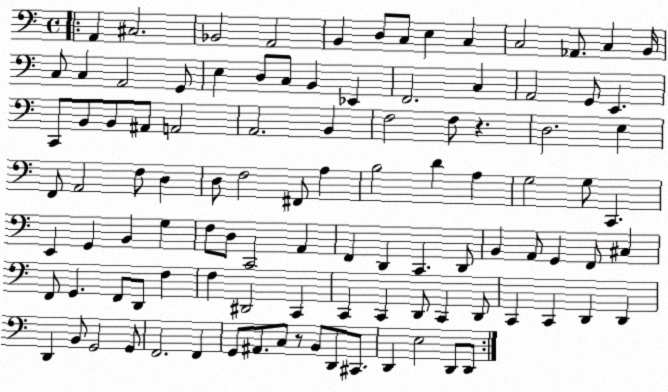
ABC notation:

X:1
T:
M:C
L:1/8
K:C clef=bass
|: A,,2 ^C,6 | _B,,4 A,,4 | B,,2 D, C, E,2 C,2 | C,4 _A,,3/2 C,2 B,,/2 |
C, C,2 A,,4 G,, | E,2 D, C, B,,2 _E,,2 | F,,6 C,2 | A,,4 G,, E,,3 |
C,, B,, B,, ^A,, =A,,4 | A,,6 B,,2 | F,4 F, z3 | D,6 E,2 |
F,, A,,4 F, D,2 | D, F,4 ^F,, A,2 | B,4 D2 A,2 | G,4 G, C,,3 |
E,,2 G,,2 B,,2 G,2 | F, D, C,,4 A,,2 | F,,2 D,,2 C,,3 D,, | B,,2 A,, G,,2 F,, ^C,2 |
F,, G,,3 F,, D,, F,2 | F,2 ^D,,4 C,,2 | C,,2 C,,2 D,, C,,2 D,, | C,,2 C,,2 D,,2 D,,2 |
D,,2 B,, G,,4 G,, | F,,6 F,,2 | G,, ^A,,3/2 C, z B,, D,, ^C,,3/2 | D,,2 E,4 D,, D,, :|